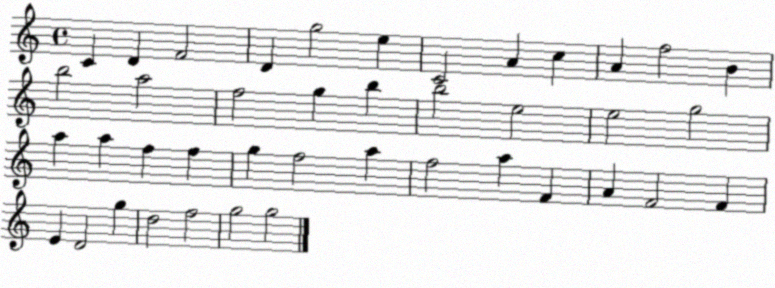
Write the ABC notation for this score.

X:1
T:
M:C
L:1/8
K:C
C2 D2 F4 | D2 g4 e2 | C4 A2 c2 | A2 f4 B2 |
b4 a4 | f4 g2 b2 | b4 e4 | e4 g4 |
a2 a2 f2 f2 | g2 f4 a2 | f4 a2 F2 | A2 F4 F2 |
E2 D4 g2 | d4 f4 | g4 g4 |]